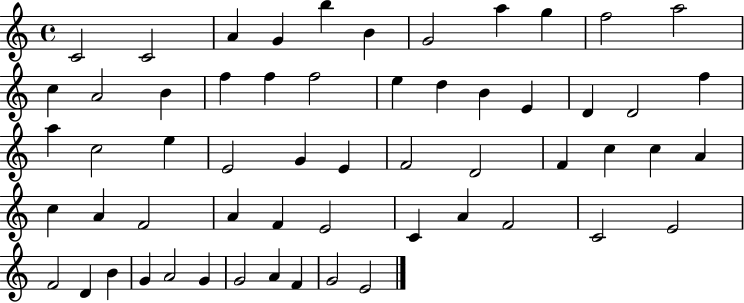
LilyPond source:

{
  \clef treble
  \time 4/4
  \defaultTimeSignature
  \key c \major
  c'2 c'2 | a'4 g'4 b''4 b'4 | g'2 a''4 g''4 | f''2 a''2 | \break c''4 a'2 b'4 | f''4 f''4 f''2 | e''4 d''4 b'4 e'4 | d'4 d'2 f''4 | \break a''4 c''2 e''4 | e'2 g'4 e'4 | f'2 d'2 | f'4 c''4 c''4 a'4 | \break c''4 a'4 f'2 | a'4 f'4 e'2 | c'4 a'4 f'2 | c'2 e'2 | \break f'2 d'4 b'4 | g'4 a'2 g'4 | g'2 a'4 f'4 | g'2 e'2 | \break \bar "|."
}